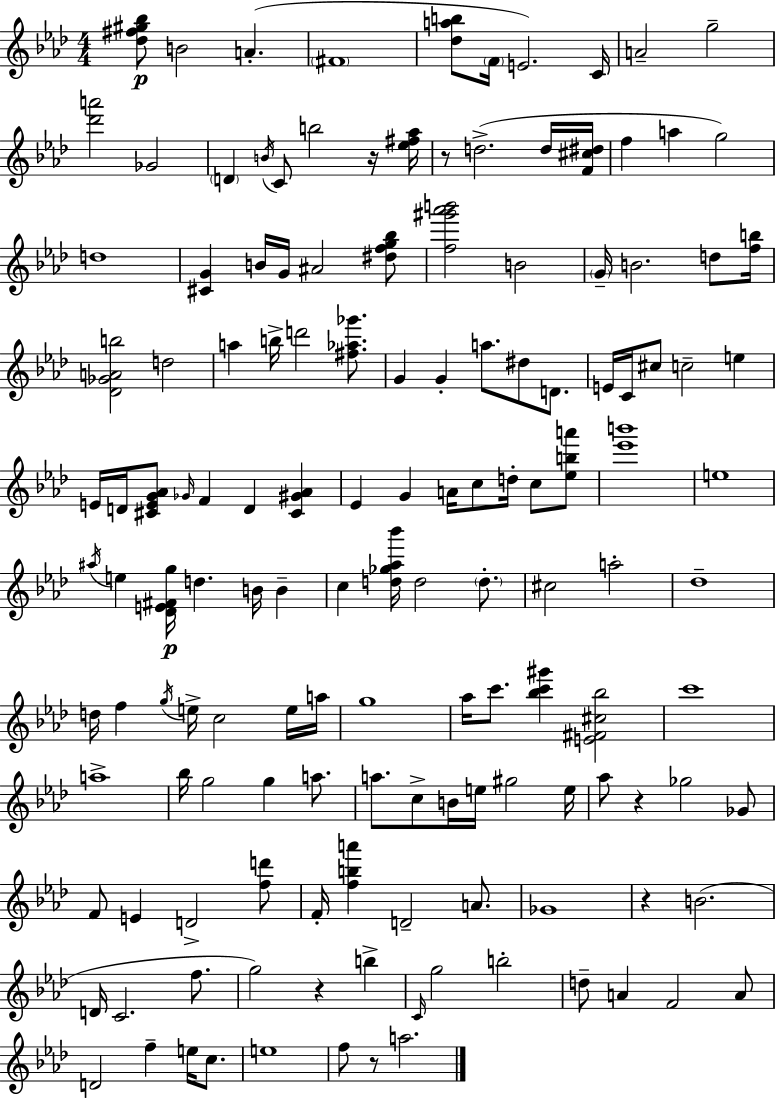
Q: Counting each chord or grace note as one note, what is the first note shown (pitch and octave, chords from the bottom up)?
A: [Db5,F#5,G#5,Bb5]